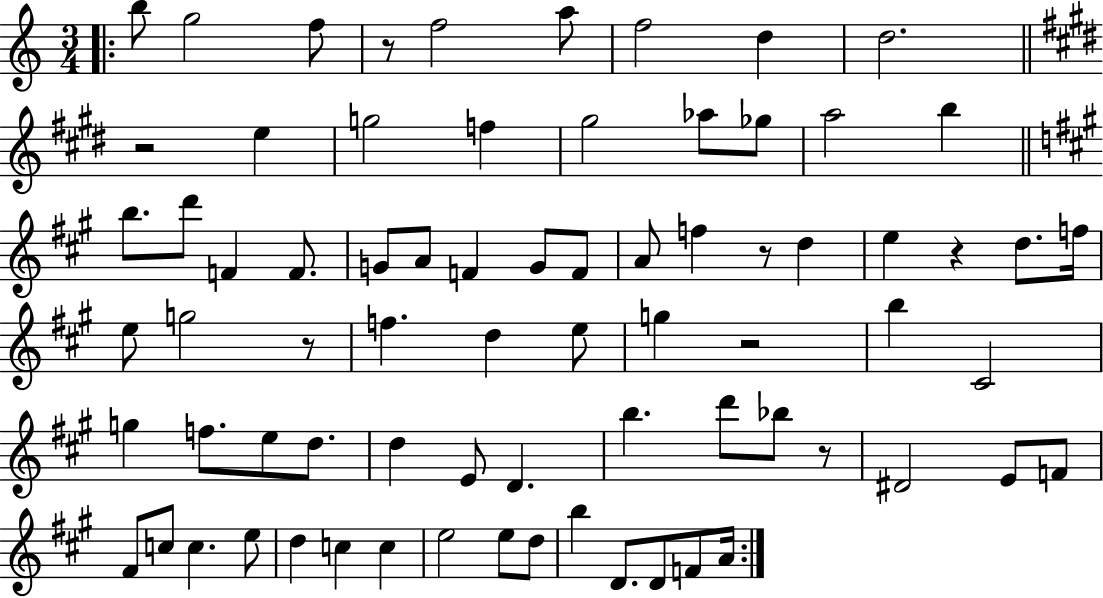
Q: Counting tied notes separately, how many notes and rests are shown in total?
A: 74